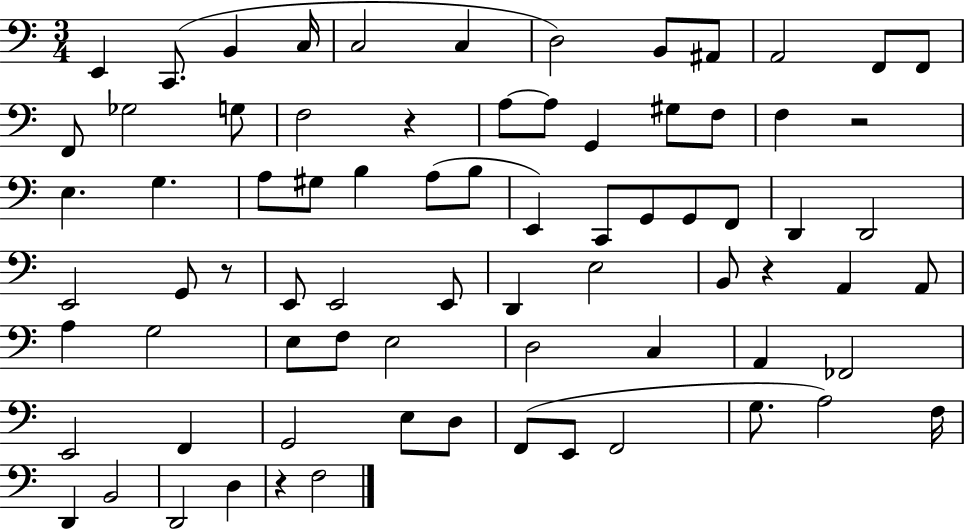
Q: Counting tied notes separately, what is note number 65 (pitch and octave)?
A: A3